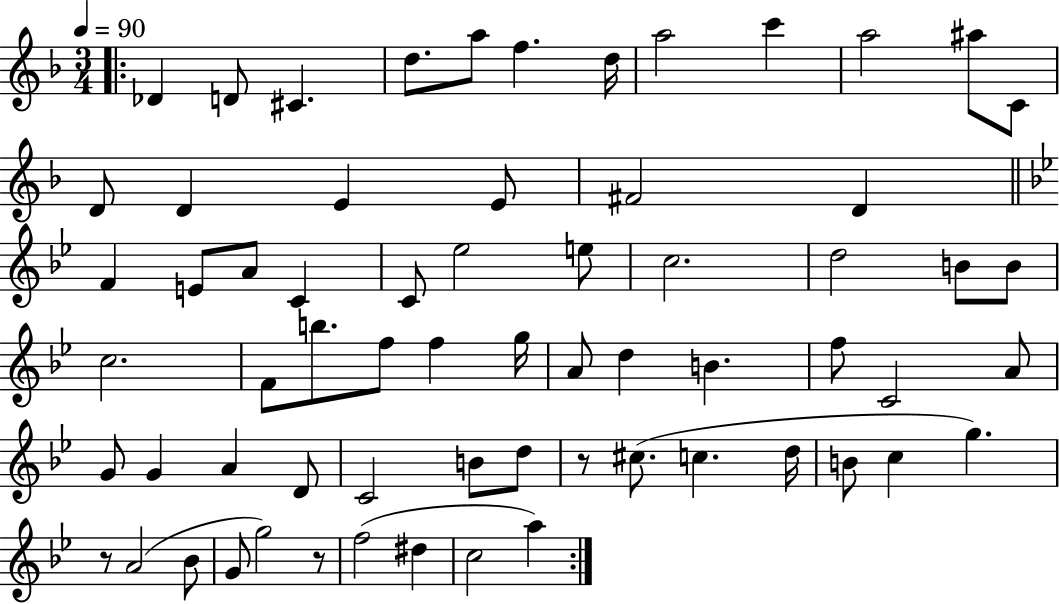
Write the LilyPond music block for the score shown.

{
  \clef treble
  \numericTimeSignature
  \time 3/4
  \key f \major
  \tempo 4 = 90
  \repeat volta 2 { \bar ".|:" des'4 d'8 cis'4. | d''8. a''8 f''4. d''16 | a''2 c'''4 | a''2 ais''8 c'8 | \break d'8 d'4 e'4 e'8 | fis'2 d'4 | \bar "||" \break \key g \minor f'4 e'8 a'8 c'4 | c'8 ees''2 e''8 | c''2. | d''2 b'8 b'8 | \break c''2. | f'8 b''8. f''8 f''4 g''16 | a'8 d''4 b'4. | f''8 c'2 a'8 | \break g'8 g'4 a'4 d'8 | c'2 b'8 d''8 | r8 cis''8.( c''4. d''16 | b'8 c''4 g''4.) | \break r8 a'2( bes'8 | g'8 g''2) r8 | f''2( dis''4 | c''2 a''4) | \break }
}